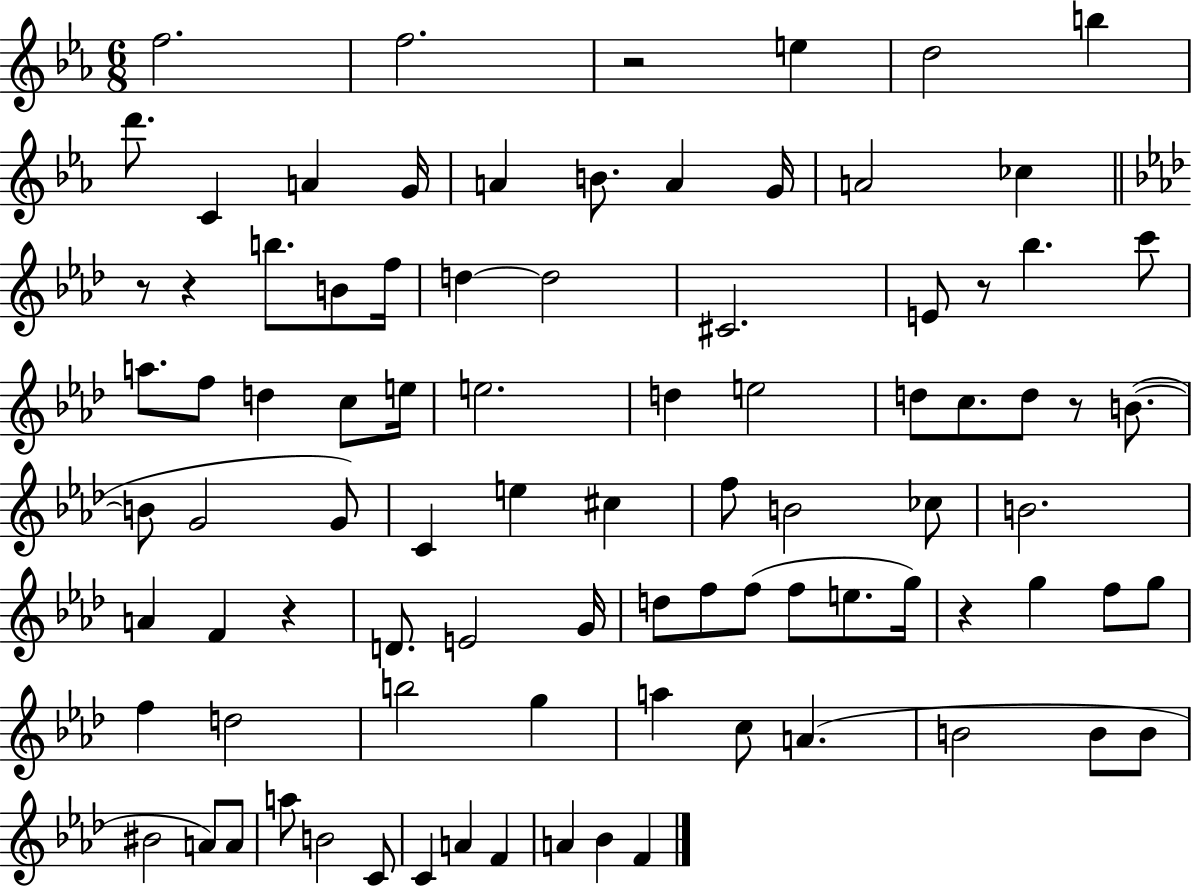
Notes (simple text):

F5/h. F5/h. R/h E5/q D5/h B5/q D6/e. C4/q A4/q G4/s A4/q B4/e. A4/q G4/s A4/h Cb5/q R/e R/q B5/e. B4/e F5/s D5/q D5/h C#4/h. E4/e R/e Bb5/q. C6/e A5/e. F5/e D5/q C5/e E5/s E5/h. D5/q E5/h D5/e C5/e. D5/e R/e B4/e. B4/e G4/h G4/e C4/q E5/q C#5/q F5/e B4/h Cb5/e B4/h. A4/q F4/q R/q D4/e. E4/h G4/s D5/e F5/e F5/e F5/e E5/e. G5/s R/q G5/q F5/e G5/e F5/q D5/h B5/h G5/q A5/q C5/e A4/q. B4/h B4/e B4/e B#4/h A4/e A4/e A5/e B4/h C4/e C4/q A4/q F4/q A4/q Bb4/q F4/q